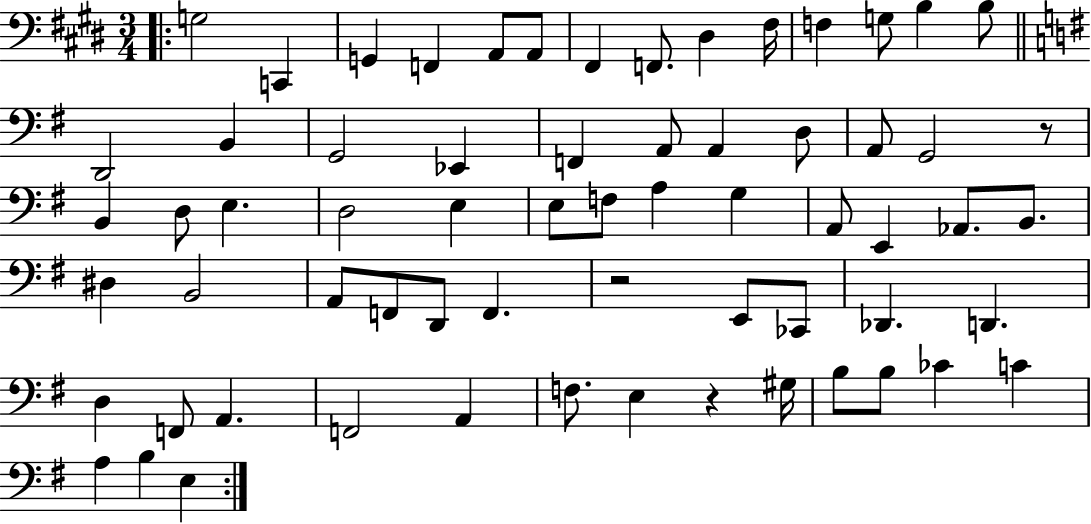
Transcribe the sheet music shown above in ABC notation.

X:1
T:
M:3/4
L:1/8
K:E clef=bass
|: =G,4 =C,,2 | =G,,2 =F,,2 A,, A,, | F,,2 =F,,3/2 D,2 ^F,/2 | =F,2 =G, B,2 B, ||
K:G clef=bass
D,,4 B,,2 | G,,4 _E,,2 | =F,,2 A,, A,,2 D, | A,, G,,4 z |
B,,2 D, E,3 | D,4 E,2 | E, =F, A,2 G,2 | A,, E,,2 _A,,3/2 B,,3/2 |
^D,2 B,,4 | A,, =F,, D,, =F,,3 | z4 E,, _C,, | _D,,3 =D,,3 |
D,2 =F,, A,,3 | =F,,4 A,,2 | =F,3/2 E,2 z2 ^G,/2 | B, B, _C2 =C2 |
A,2 B,2 E,2 :|